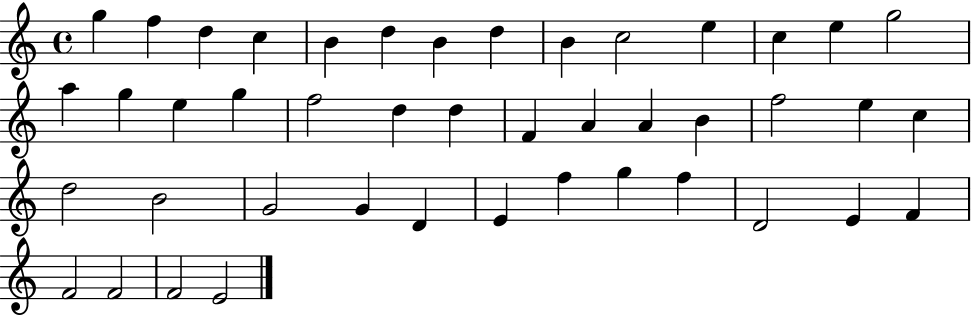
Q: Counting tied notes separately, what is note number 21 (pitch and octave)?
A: D5